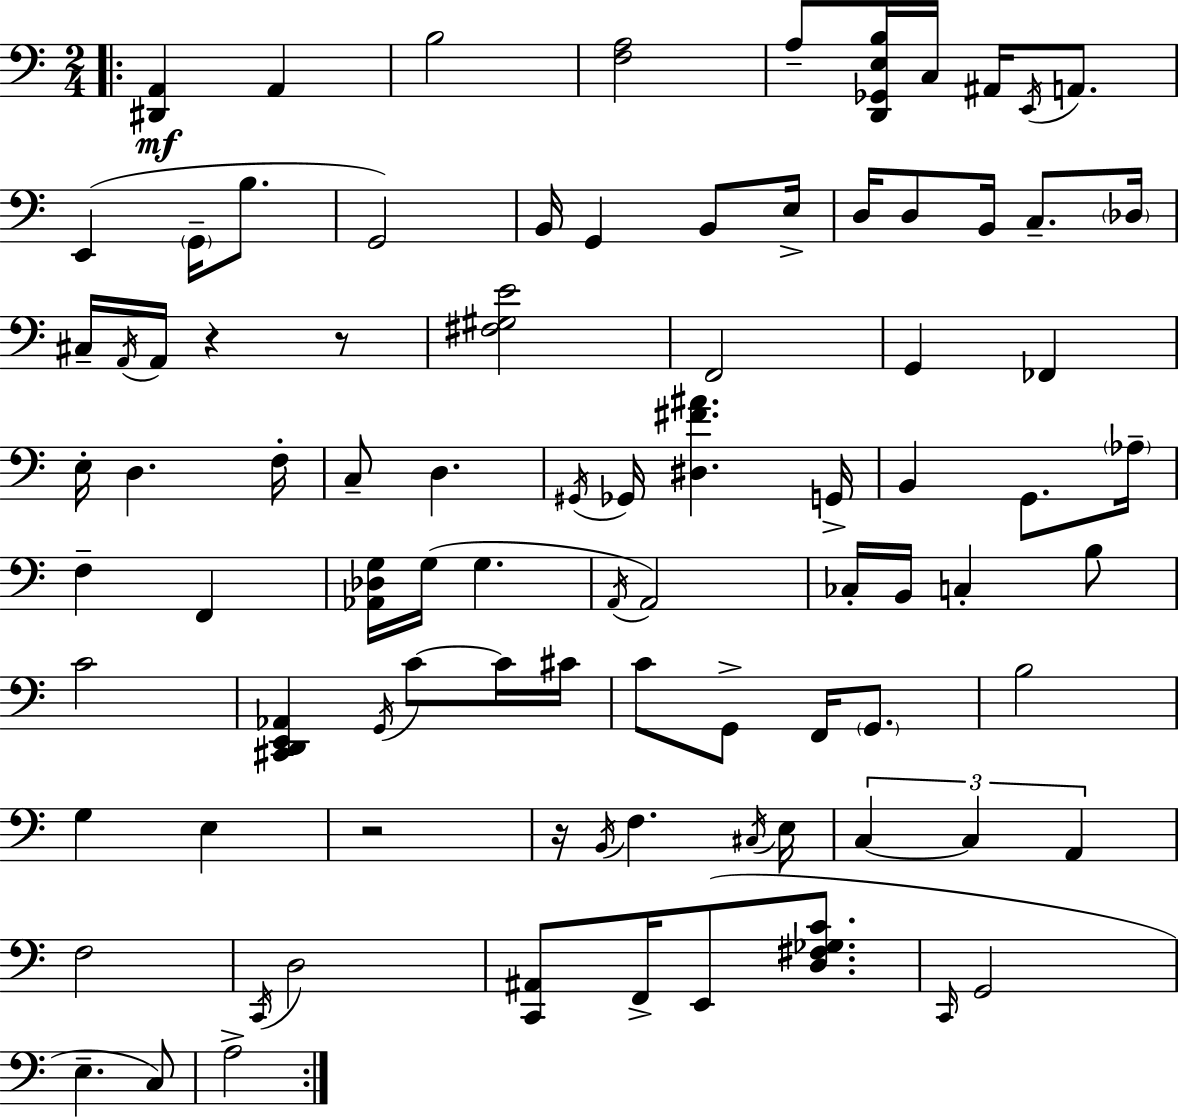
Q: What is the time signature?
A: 2/4